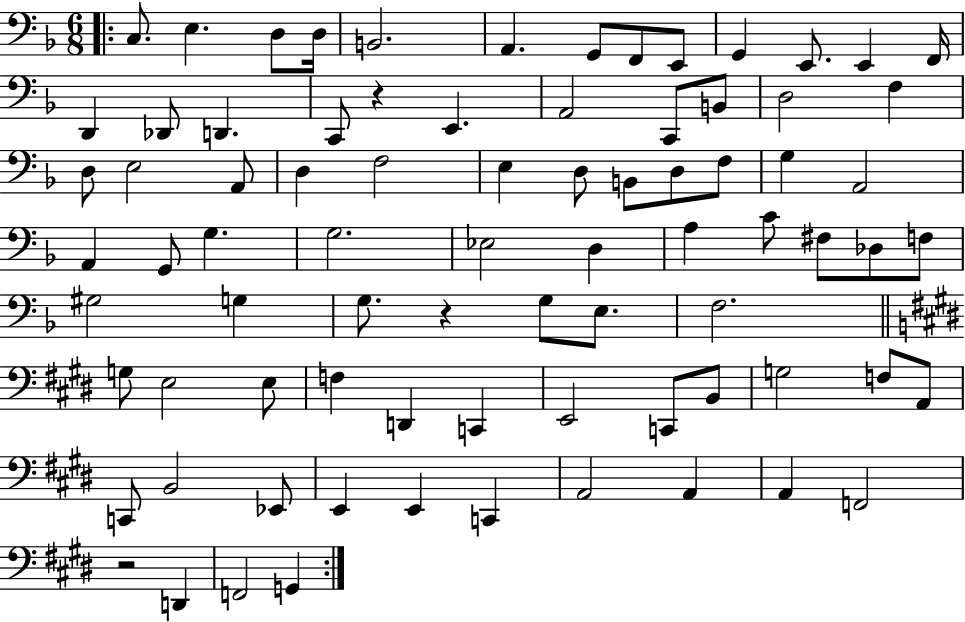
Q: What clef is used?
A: bass